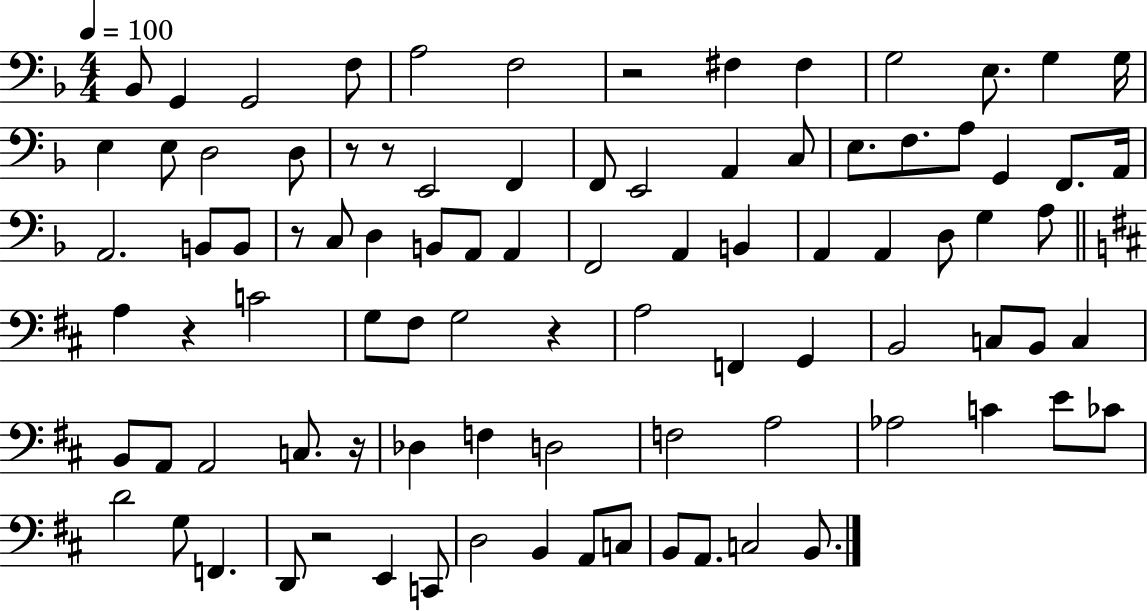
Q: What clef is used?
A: bass